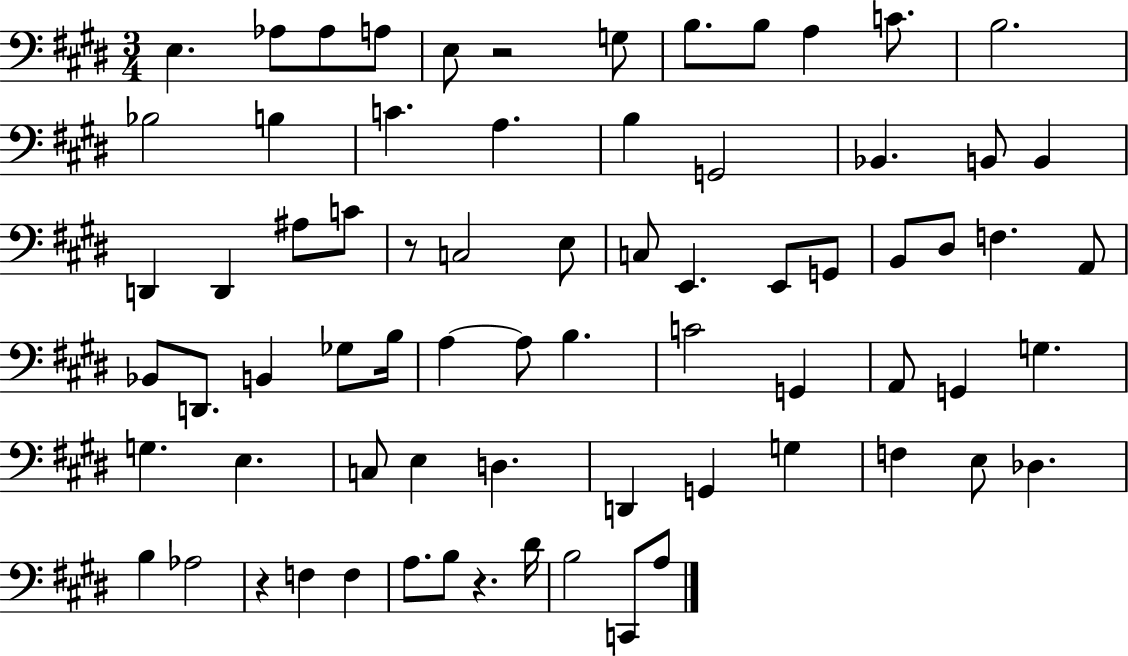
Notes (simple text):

E3/q. Ab3/e Ab3/e A3/e E3/e R/h G3/e B3/e. B3/e A3/q C4/e. B3/h. Bb3/h B3/q C4/q. A3/q. B3/q G2/h Bb2/q. B2/e B2/q D2/q D2/q A#3/e C4/e R/e C3/h E3/e C3/e E2/q. E2/e G2/e B2/e D#3/e F3/q. A2/e Bb2/e D2/e. B2/q Gb3/e B3/s A3/q A3/e B3/q. C4/h G2/q A2/e G2/q G3/q. G3/q. E3/q. C3/e E3/q D3/q. D2/q G2/q G3/q F3/q E3/e Db3/q. B3/q Ab3/h R/q F3/q F3/q A3/e. B3/e R/q. D#4/s B3/h C2/e A3/e